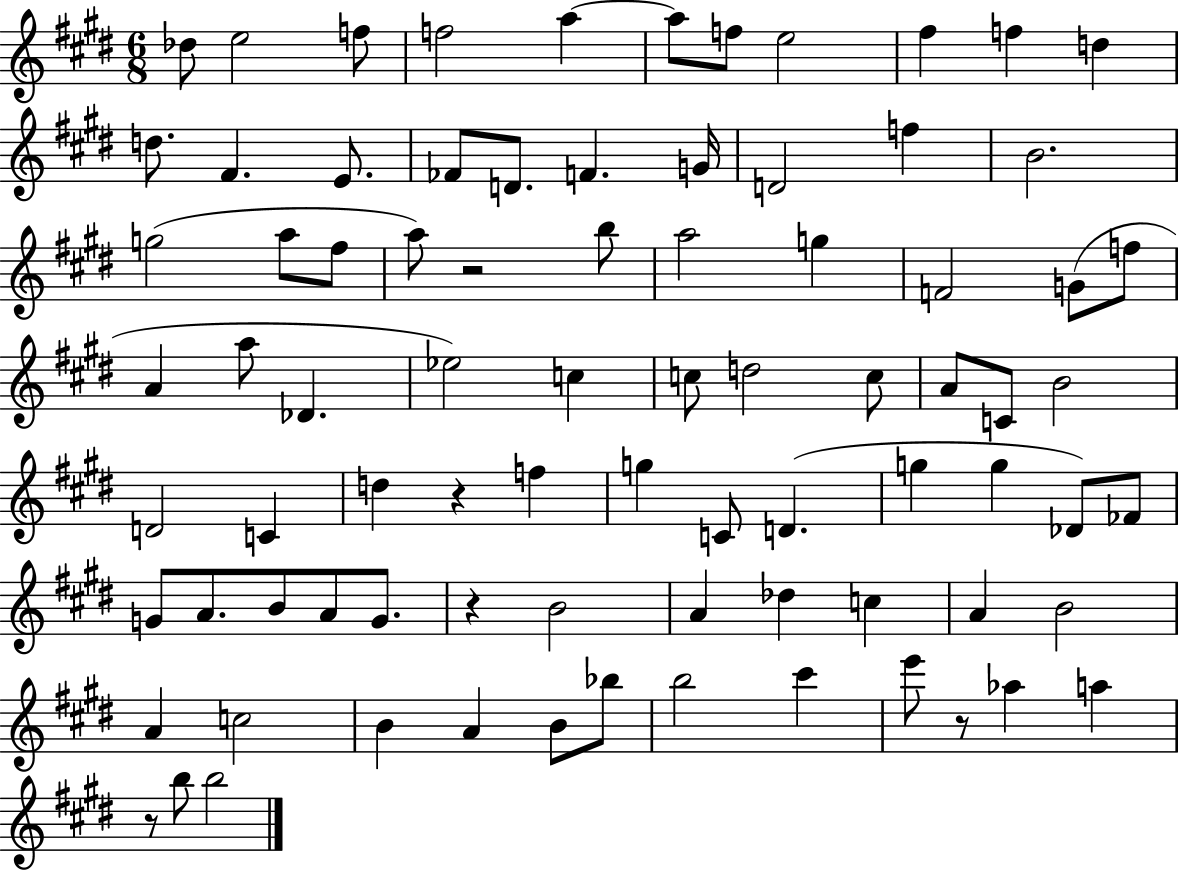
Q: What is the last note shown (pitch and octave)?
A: B5